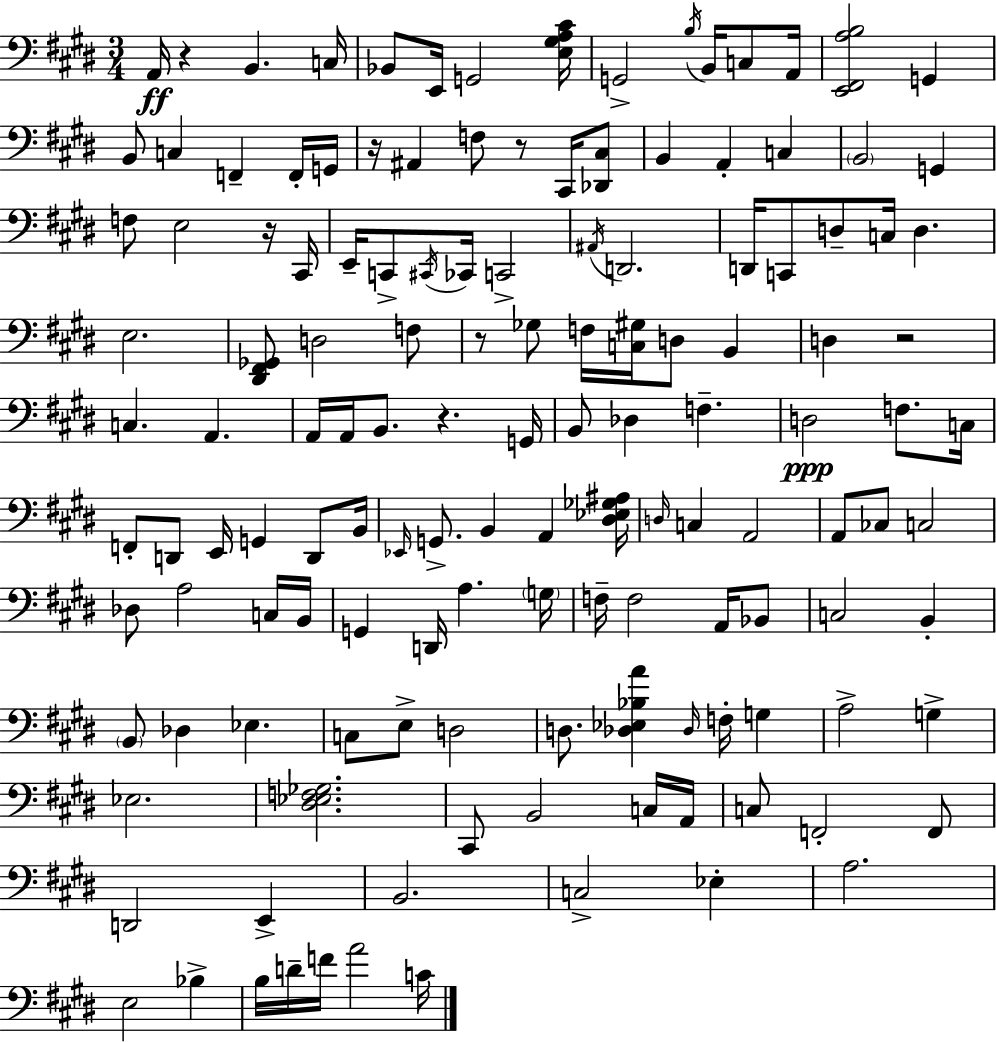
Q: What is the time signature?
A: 3/4